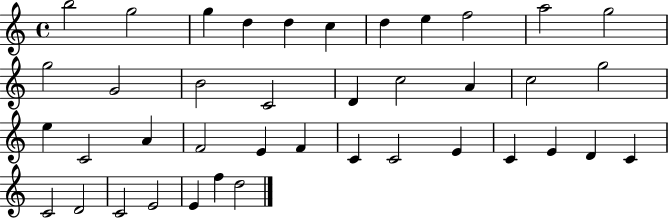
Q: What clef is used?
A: treble